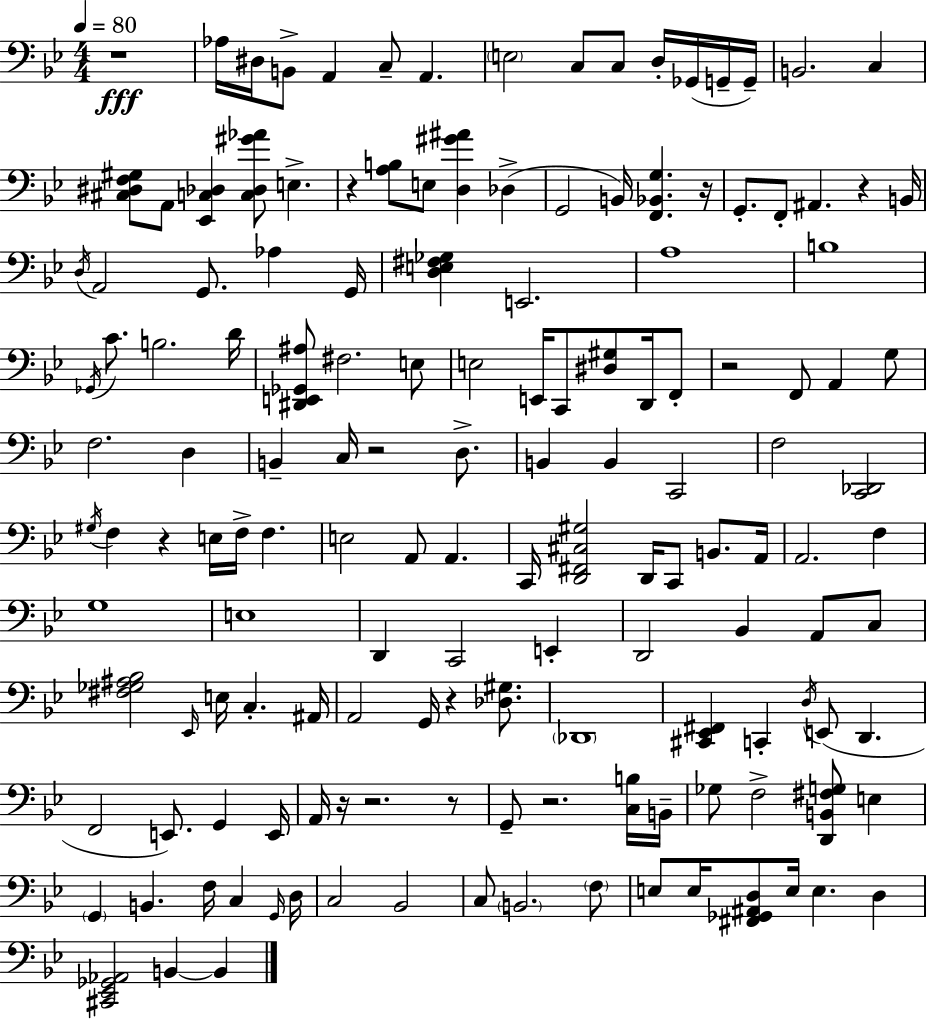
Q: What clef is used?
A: bass